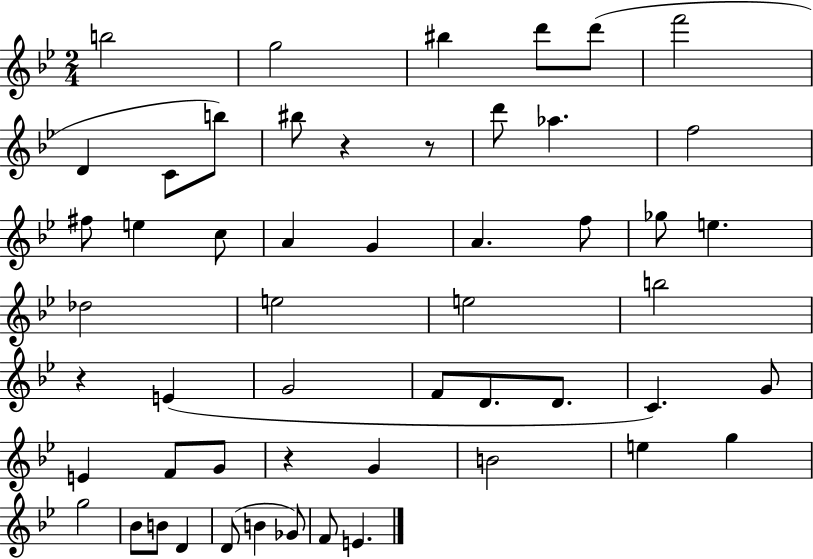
{
  \clef treble
  \numericTimeSignature
  \time 2/4
  \key bes \major
  b''2 | g''2 | bis''4 d'''8 d'''8( | f'''2 | \break d'4 c'8 b''8) | bis''8 r4 r8 | d'''8 aes''4. | f''2 | \break fis''8 e''4 c''8 | a'4 g'4 | a'4. f''8 | ges''8 e''4. | \break des''2 | e''2 | e''2 | b''2 | \break r4 e'4( | g'2 | f'8 d'8. d'8. | c'4.) g'8 | \break e'4 f'8 g'8 | r4 g'4 | b'2 | e''4 g''4 | \break g''2 | bes'8 b'8 d'4 | d'8( b'4 ges'8) | f'8 e'4. | \break \bar "|."
}